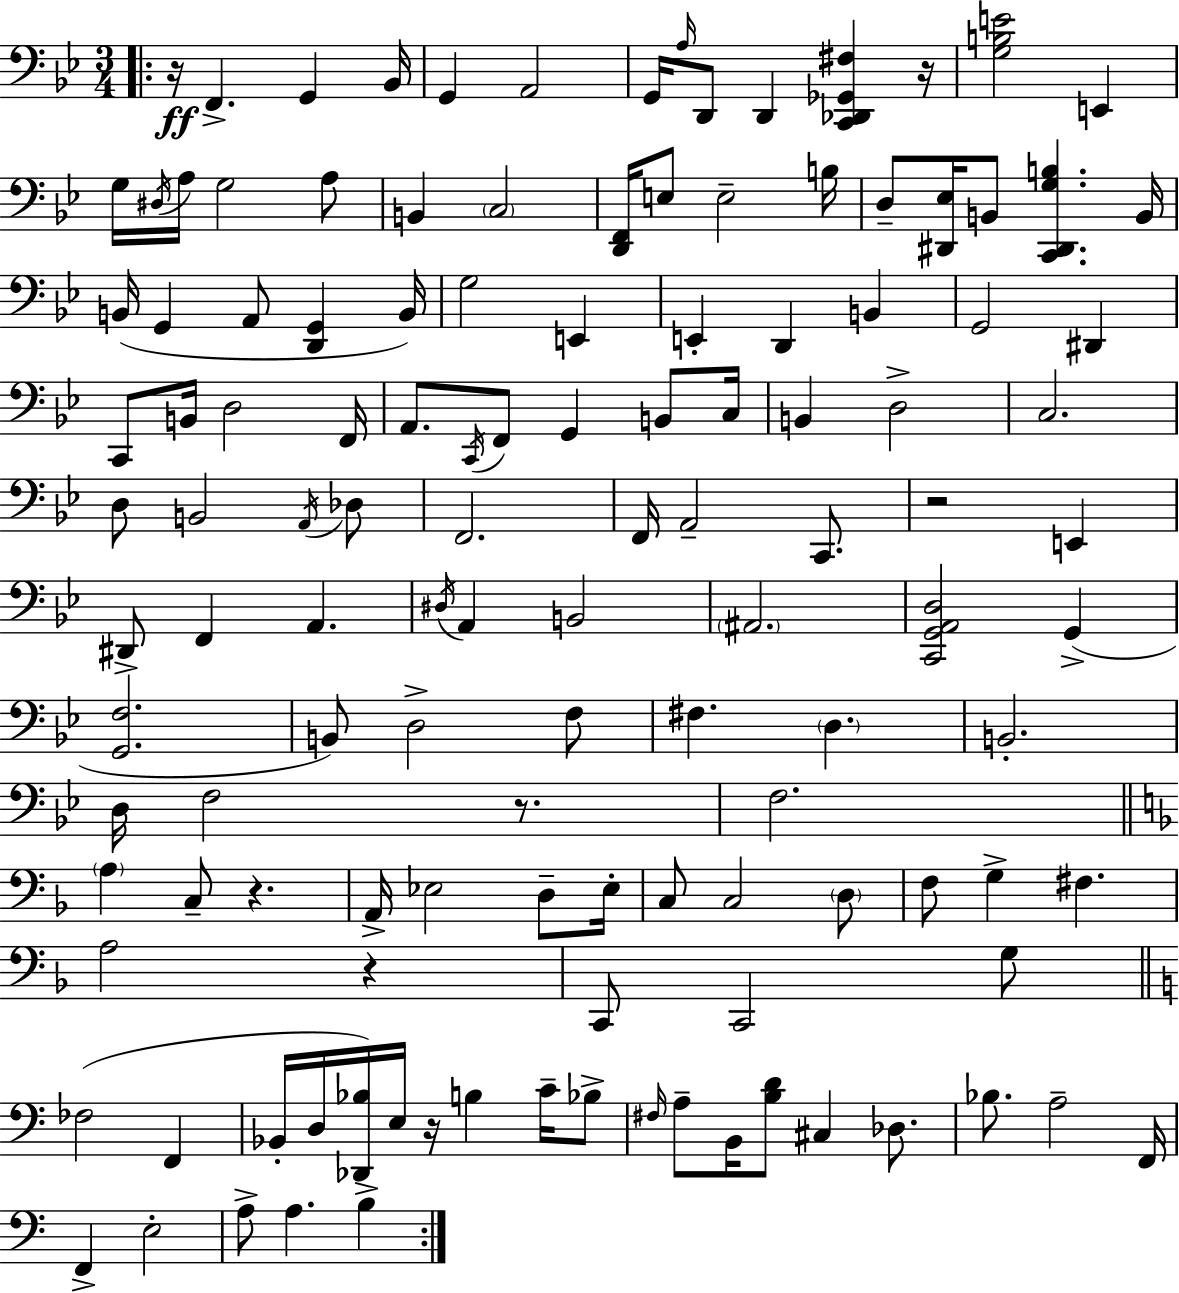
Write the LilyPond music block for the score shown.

{
  \clef bass
  \numericTimeSignature
  \time 3/4
  \key bes \major
  \repeat volta 2 { \bar ".|:" r16\ff f,4.-> g,4 bes,16 | g,4 a,2 | g,16 \grace { a16 } d,8 d,4 <c, des, ges, fis>4 r16 | <g b e'>2 e,4 | \break g16 \acciaccatura { dis16 } a16 g2 a8 | b,4 \parenthesize c2 | <d, f,>16 e8 e2-- b16 | d8-- <dis, ees>16 b,8 <c, dis, g b>4. b,16 | \break b,16( g,4 a,8 <d, g,>4 b,16) | g2 e,4 | e,4-. d,4 b,4 | g,2 dis,4 | \break c,8 b,16 d2 f,16 | a,8. \acciaccatura { c,16 } f,8 g,4 b,8 c16 | b,4 d2-> | c2. | \break d8 b,2 \acciaccatura { a,16 } des8 | f,2. | f,16 a,2-- c,8. | r2 e,4 | \break dis,8-> f,4 a,4. | \acciaccatura { dis16 } a,4 b,2 | \parenthesize ais,2. | <c, g, a, d>2 g,4->( | \break <g, f>2. | b,8) d2-> f8 | fis4. \parenthesize d4. | b,2.-. | \break d16 f2 r8. | f2. | \bar "||" \break \key f \major \parenthesize a4 c8-- r4. | a,16-> ees2 d8-- ees16-. | c8 c2 \parenthesize d8 | f8 g4-> fis4. | \break a2 r4 | c,8 c,2 g8 | \bar "||" \break \key c \major fes2( f,4 | bes,16-. d16 <des, bes>16) e16 r16 b4 c'16-- bes8-> | \grace { fis16 } a8-- b,16 <b d'>8 cis4 des8. | bes8. a2-- f,16 | \break f,4-> e2-. | a8-> a4. b4-> | }
}